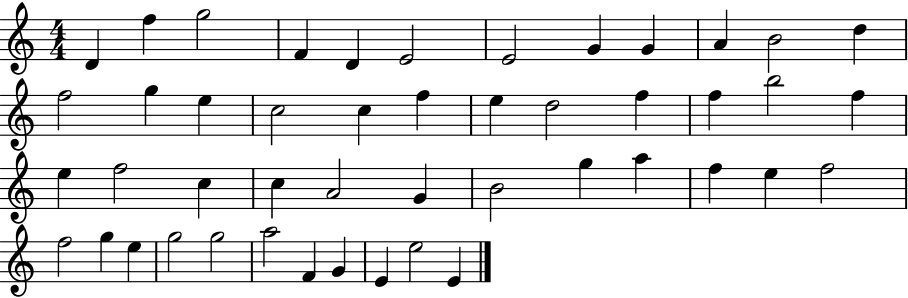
{
  \clef treble
  \numericTimeSignature
  \time 4/4
  \key c \major
  d'4 f''4 g''2 | f'4 d'4 e'2 | e'2 g'4 g'4 | a'4 b'2 d''4 | \break f''2 g''4 e''4 | c''2 c''4 f''4 | e''4 d''2 f''4 | f''4 b''2 f''4 | \break e''4 f''2 c''4 | c''4 a'2 g'4 | b'2 g''4 a''4 | f''4 e''4 f''2 | \break f''2 g''4 e''4 | g''2 g''2 | a''2 f'4 g'4 | e'4 e''2 e'4 | \break \bar "|."
}